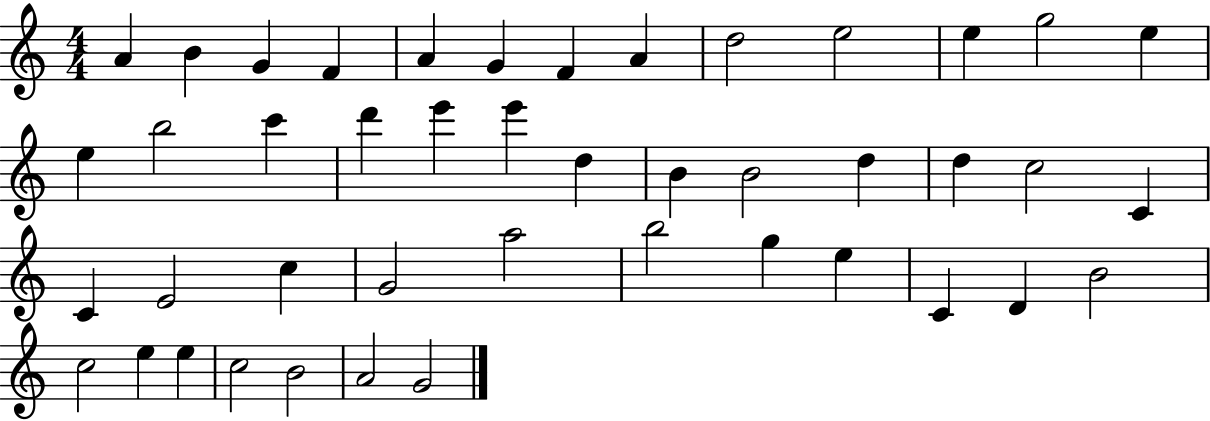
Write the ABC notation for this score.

X:1
T:
M:4/4
L:1/8
K:C
A2 B2 G2 F2 | A2 G2 F2 A2 | d4 e4 | e2 g4 e2 |
e2 b4 c'2 | d'2 e'2 e'2 d2 | B2 B4 d2 | d2 c4 C2 |
C2 E4 c2 | G4 a4 | b4 g2 e2 | C2 D2 B4 |
c4 e2 e2 | c4 B4 | A4 G4 |]